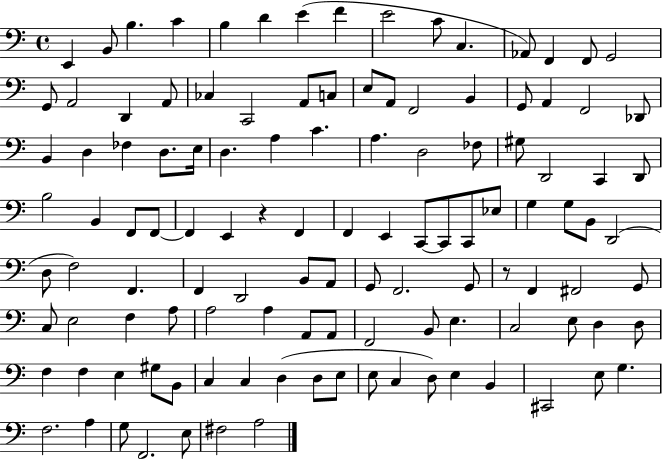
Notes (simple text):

E2/q B2/e B3/q. C4/q B3/q D4/q E4/q F4/q E4/h C4/e C3/q. Ab2/e F2/q F2/e G2/h G2/e A2/h D2/q A2/e Cb3/q C2/h A2/e C3/e E3/e A2/e F2/h B2/q G2/e A2/q F2/h Db2/e B2/q D3/q Fb3/q D3/e. E3/s D3/q. A3/q C4/q. A3/q. D3/h Fb3/e G#3/e D2/h C2/q D2/e B3/h B2/q F2/e F2/e F2/q E2/q R/q F2/q F2/q E2/q C2/e C2/e C2/e Eb3/e G3/q G3/e B2/e D2/h D3/e F3/h F2/q. F2/q D2/h B2/e A2/e G2/e F2/h. G2/e R/e F2/q F#2/h G2/e C3/e E3/h F3/q A3/e A3/h A3/q A2/e A2/e F2/h B2/e E3/q. C3/h E3/e D3/q D3/e F3/q F3/q E3/q G#3/e B2/e C3/q C3/q D3/q D3/e E3/e E3/e C3/q D3/e E3/q B2/q C#2/h E3/e G3/q. F3/h. A3/q G3/e F2/h. E3/e F#3/h A3/h